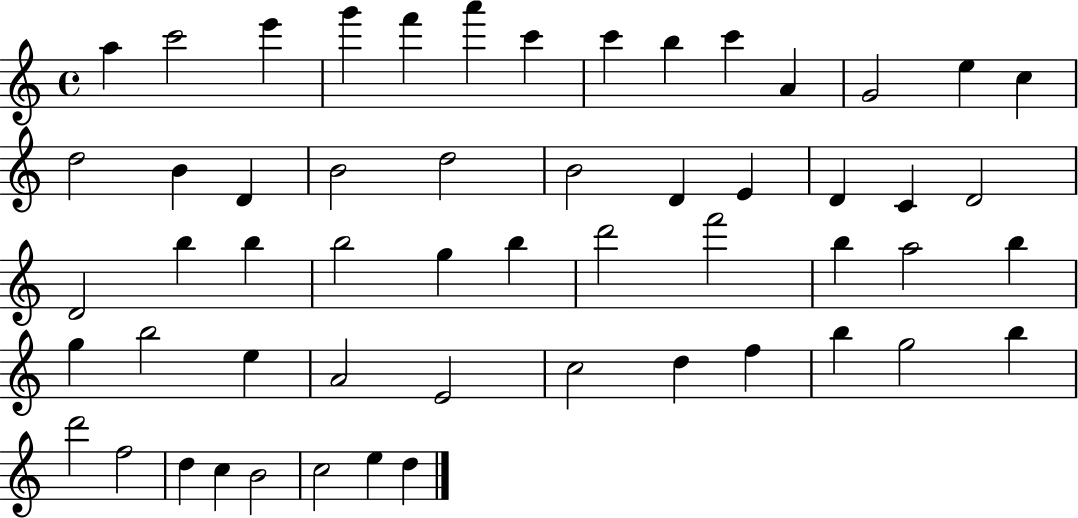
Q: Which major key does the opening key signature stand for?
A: C major